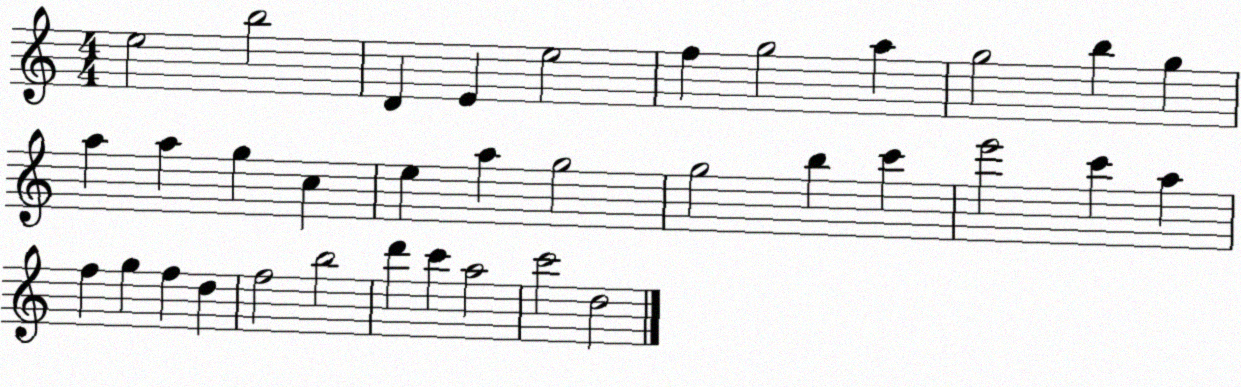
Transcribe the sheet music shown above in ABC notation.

X:1
T:
M:4/4
L:1/8
K:C
e4 b4 | D2 E2 e4 | f2 g4 a2 | g4 b2 g2 |
a2 a2 g2 c2 | e2 a2 g4 | g4 b2 c'2 | e'4 c'2 a2 |
f2 g2 f2 d2 | f4 b4 | d'2 c'2 a4 | c'4 d4 |]